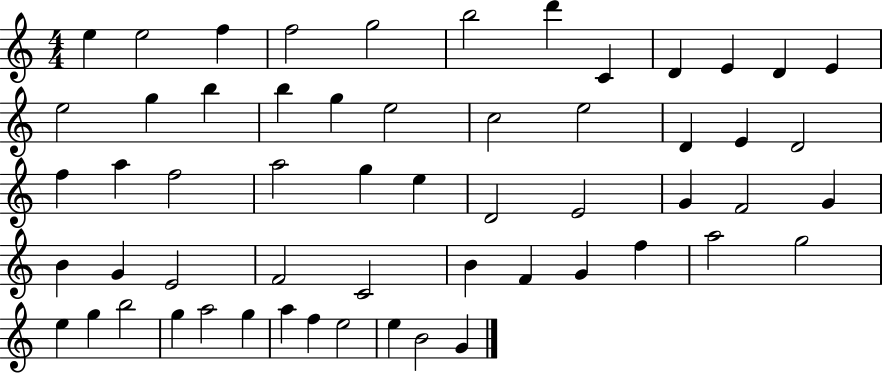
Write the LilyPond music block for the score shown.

{
  \clef treble
  \numericTimeSignature
  \time 4/4
  \key c \major
  e''4 e''2 f''4 | f''2 g''2 | b''2 d'''4 c'4 | d'4 e'4 d'4 e'4 | \break e''2 g''4 b''4 | b''4 g''4 e''2 | c''2 e''2 | d'4 e'4 d'2 | \break f''4 a''4 f''2 | a''2 g''4 e''4 | d'2 e'2 | g'4 f'2 g'4 | \break b'4 g'4 e'2 | f'2 c'2 | b'4 f'4 g'4 f''4 | a''2 g''2 | \break e''4 g''4 b''2 | g''4 a''2 g''4 | a''4 f''4 e''2 | e''4 b'2 g'4 | \break \bar "|."
}